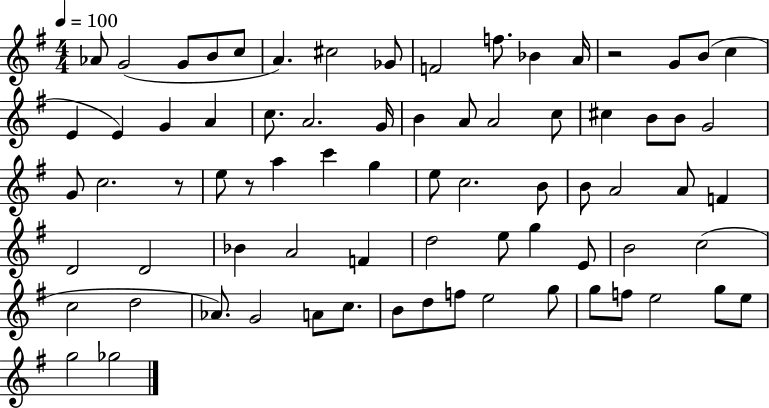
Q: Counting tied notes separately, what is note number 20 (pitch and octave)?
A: C5